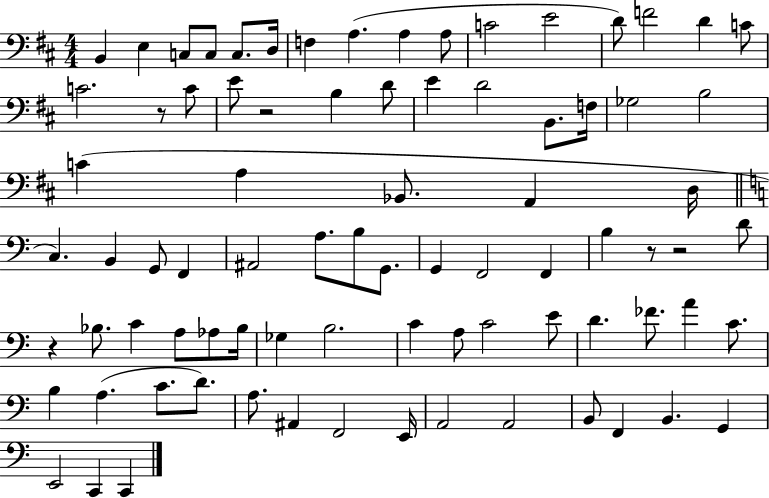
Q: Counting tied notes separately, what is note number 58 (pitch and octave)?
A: Fb4